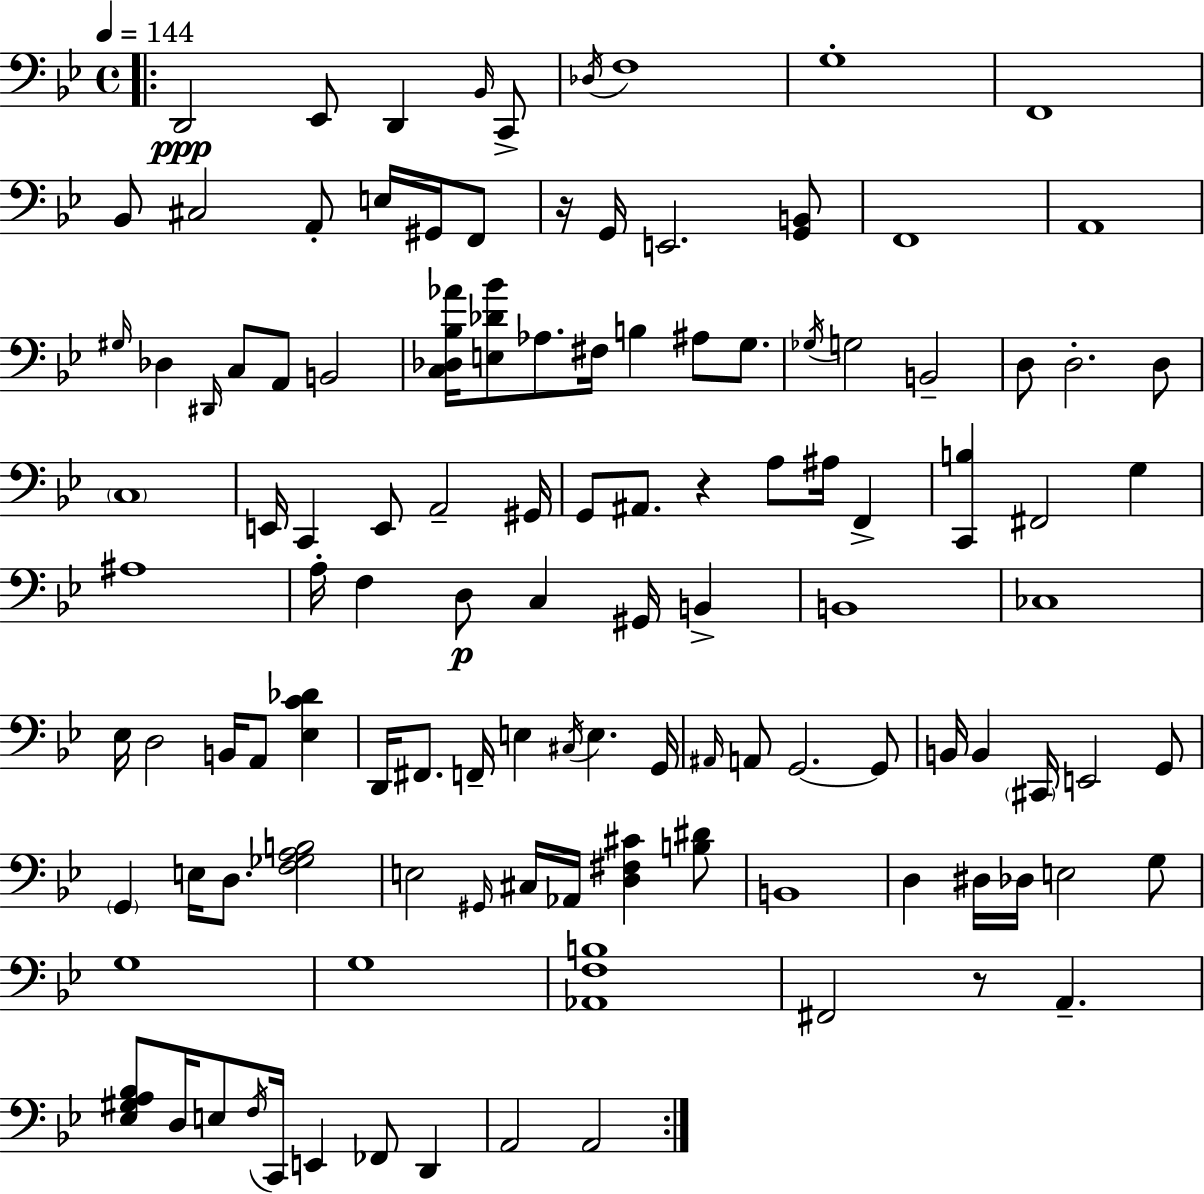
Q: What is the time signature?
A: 4/4